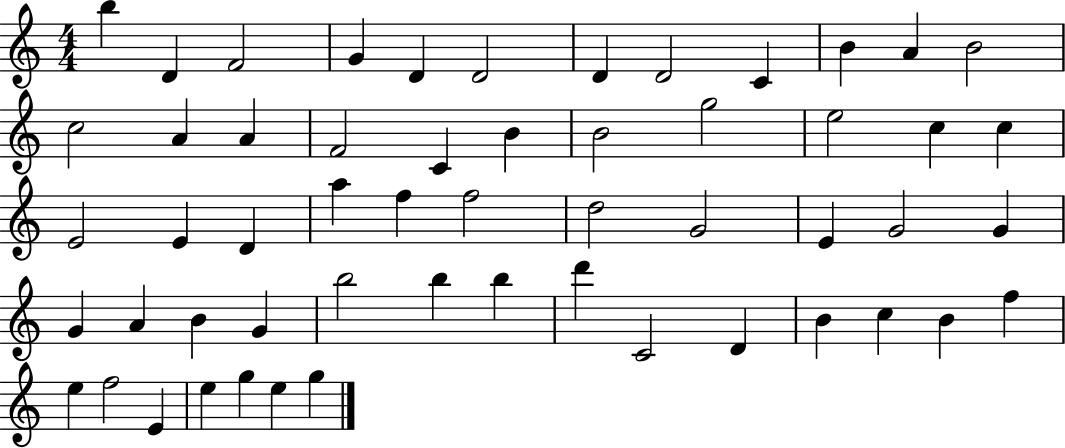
X:1
T:
M:4/4
L:1/8
K:C
b2 D2 F4 | G2 D2 D4 | D2 D4 C2 | B2 A2 B4 |
c4 A2 A2 | F4 C2 B2 | B4 g4 | e4 c2 c2 |
E4 E2 D2 | a2 f2 f4 | d4 G4 | E2 G4 G2 |
G2 A2 B2 G2 | b4 b2 b2 | d'2 C4 D2 | B2 c2 B2 f2 |
e2 f4 E2 | e2 g2 e2 g2 |]